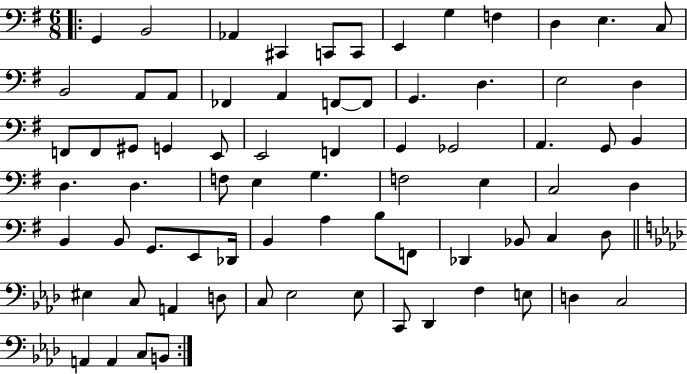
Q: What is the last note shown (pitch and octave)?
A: B2